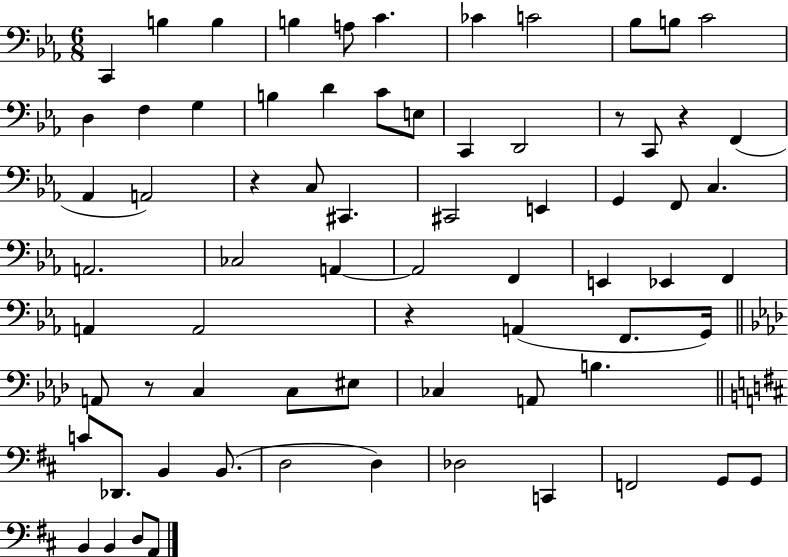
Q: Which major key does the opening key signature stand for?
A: Eb major